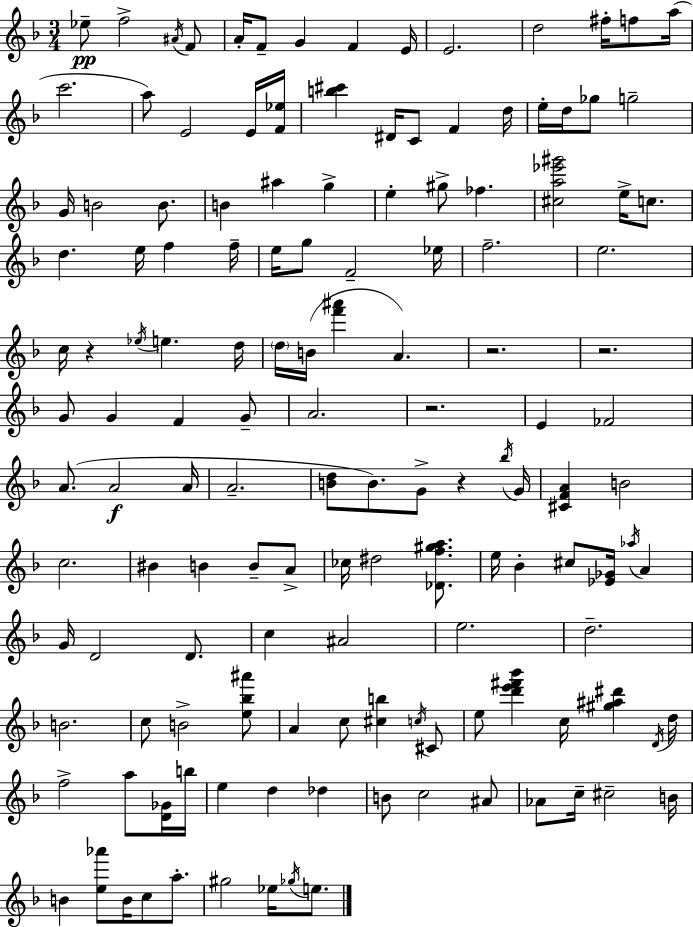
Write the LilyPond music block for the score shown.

{
  \clef treble
  \numericTimeSignature
  \time 3/4
  \key f \major
  ees''8--\pp f''2-> \acciaccatura { ais'16 } f'8 | a'16-. f'8-- g'4 f'4 e'16 | e'2. | d''2 fis''16-. f''8 a''16( | \break c'''2. | a''8) e'2 e'16 <f' ees''>16 | <b'' cis'''>4 dis'16 c'8 f'4 d''16 | e''16-. d''16 ges''8 g''2-- | \break g'16 b'2 b'8. | b'4 ais''4 g''4-> | e''4-. gis''8-> fes''4. | <cis'' a'' ees''' gis'''>2 e''16-> c''8. | \break d''4. e''16 f''4 f''16-- | e''16 g''8 f'2-- ees''16 | f''2.-- | e''2. | \break c''16 r4 \acciaccatura { ees''16 } e''4. d''16 | \parenthesize d''16 b'16( <f''' ais'''>4 a'4.) | r2. | r2. | \break g'8 g'4 f'4 g'8-- | a'2. | r2. | e'4 fes'2 | \break a'8.( a'2\f a'16 | a'2.-- | <b' d''>8 b'8.) g'8-> r4 \acciaccatura { bes''16 } g'16 | <cis' f' a'>4 b'2 | \break c''2. | bis'4 b'4 b'8-- a'8-> | ces''16 dis''2 <des' f'' gis'' a''>8. | e''16 bes'4-. cis''8 <ees' ges'>16 \acciaccatura { aes''16 } a'4 | \break g'16 d'2 d'8. | c''4 ais'2 | e''2. | d''2.-- | \break b'2. | c''8 b'2-> <e'' bes'' ais'''>8 | a'4 c''8 <cis'' b''>4 \acciaccatura { c''16 } cis'8 | e''8 <d''' e''' fis''' bes'''>4 c''16 <gis'' ais'' dis'''>4 \acciaccatura { d'16 } d''16 | \break f''2-> a''8 <d' ges'>16 b''16 | e''4 d''4 des''4 | b'8 c''2 ais'8 | aes'8 c''16-- cis''2-- b'16 | \break b'4 <e'' aes'''>8 b'16 c''8 a''8.-. | gis''2 ees''16 \acciaccatura { ges''16 } e''8. | \bar "|."
}